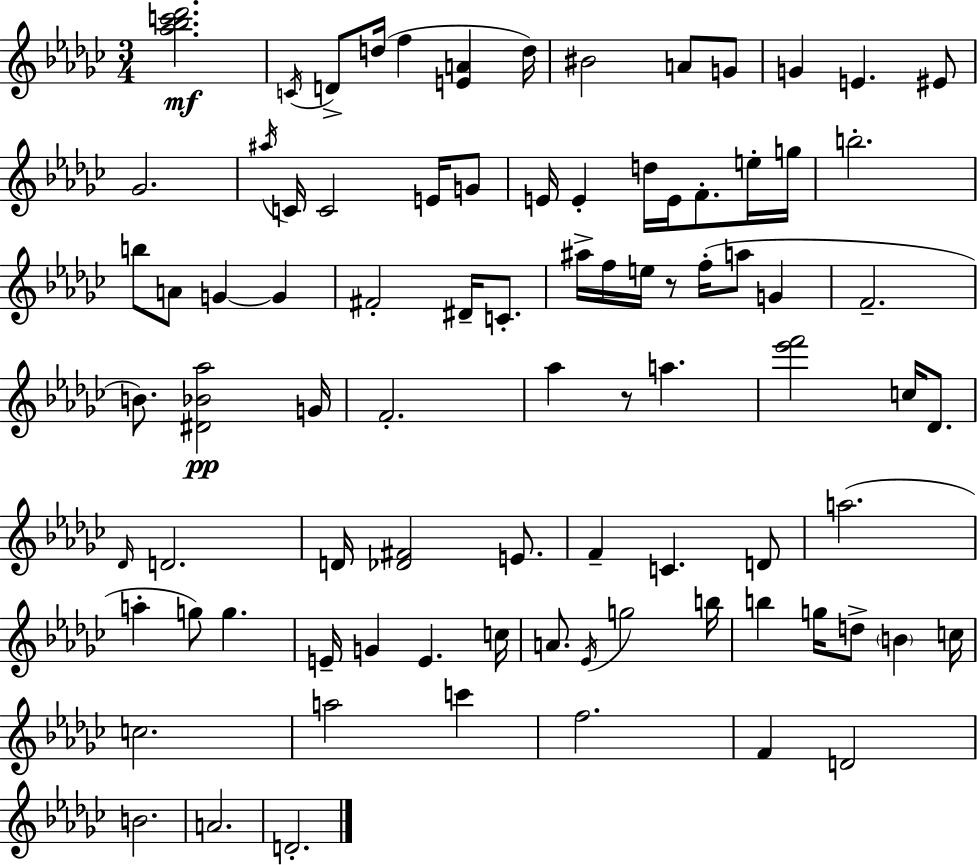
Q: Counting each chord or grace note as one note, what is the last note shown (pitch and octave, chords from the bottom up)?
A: D4